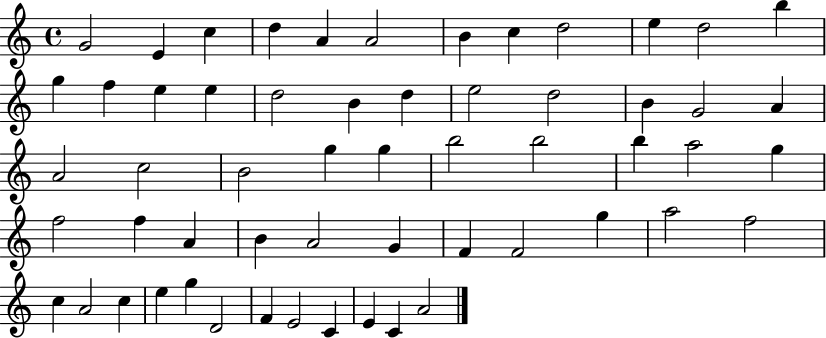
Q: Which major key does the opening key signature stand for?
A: C major